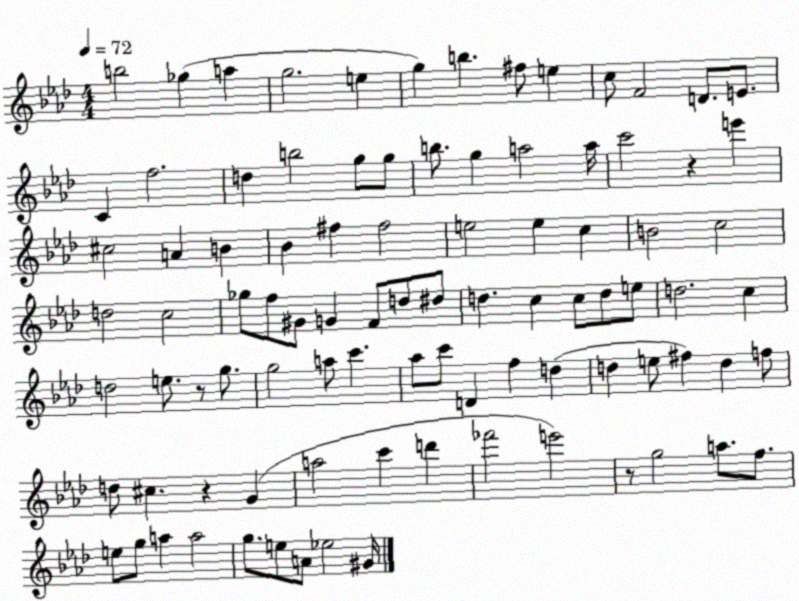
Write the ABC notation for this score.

X:1
T:
M:4/4
L:1/8
Q:1/4=72
K:Ab
=b4 (_g2 =a2 | g6 =e2 | g2) =b3 ^f =e2 | c F4 =D3/2 =E3/2 |
C2 f6 | =d2 =b4 g g | =b3/2 g2 =a4 =a/2 | c'4 z2 =e'2 |
^c4 =A2 =B2 | B2 ^f2 ^f4 | =e4 =e2 c2 | =B4 c4 |
=d4 c4 | _g f ^G =G2 F =d ^d | =d3 c2 c =d =e | =d6 c2 |
=d4 =e3/2 z g3/2 | g4 =a c'3 | a c' =D2 f2 (=d2 | =d2 =e ^f2) =d2 =f |
=d ^c3 z2 (G2 | =a4 c'2 =d'2 | _f'4 =e'4) | z g4 =a3/2 f3/2 |
=e g =a2 =a4 | g3/2 =e =A _e4 ^G/2 |]